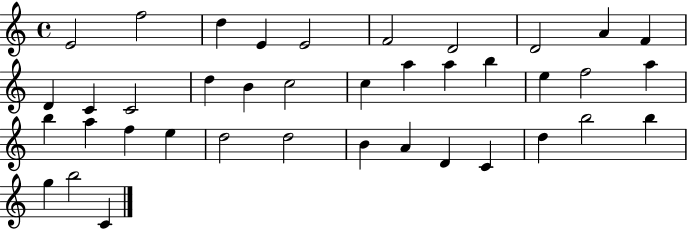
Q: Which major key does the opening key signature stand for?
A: C major